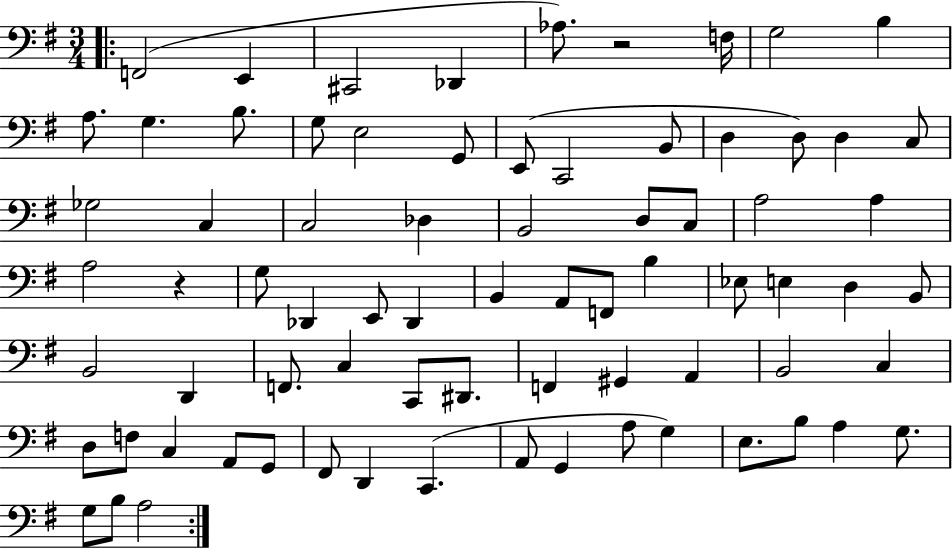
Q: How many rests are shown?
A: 2